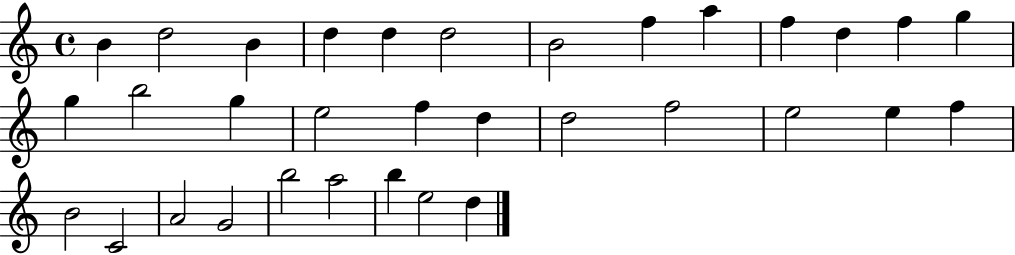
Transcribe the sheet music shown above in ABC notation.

X:1
T:
M:C
L:1/8
K:C
B2 d4 B2 | d2 d2 d4 | B4 f2 a2 | f2 d2 f2 g2 |
g2 b4 g2 | e4 f2 d2 | d4 f4 | e4 e2 f2 |
B4 C4 | A4 G4 | b4 a4 | b2 e4 d2 |]